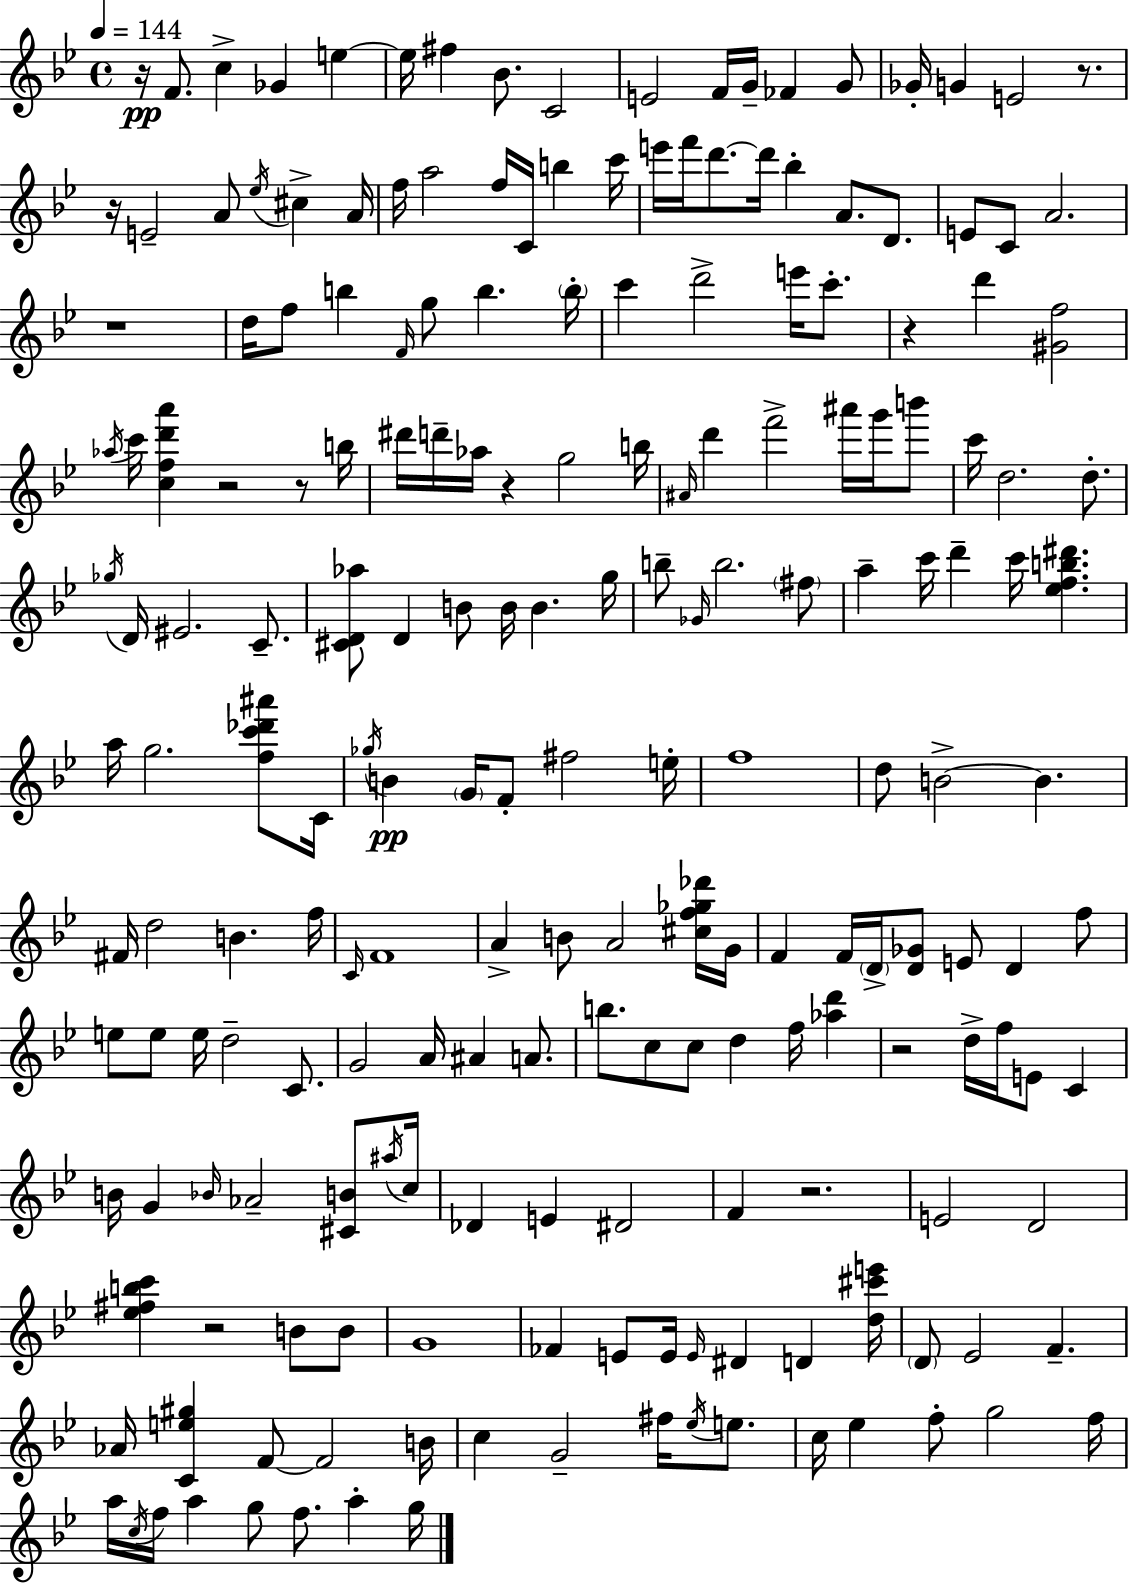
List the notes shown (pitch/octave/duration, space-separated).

R/s F4/e. C5/q Gb4/q E5/q E5/s F#5/q Bb4/e. C4/h E4/h F4/s G4/s Fb4/q G4/e Gb4/s G4/q E4/h R/e. R/s E4/h A4/e {Eb5/s} C#5/q A4/s F5/s A5/h F5/s C4/s B5/q C6/s E6/s F6/s D6/e. D6/s Bb5/q A4/e. D4/e. E4/e C4/e A4/h. R/w D5/s F5/e B5/q {F4/s} G5/e B5/q. B5/s C6/q D6/h E6/s C6/e. R/q D6/q [G#4,F5]/h {Ab5/s} C6/s [C5,F5,D6,A6]/q R/h R/e B5/s D#6/s D6/s Ab5/s R/q G5/h B5/s {A#4/s} D6/q F6/h A#6/s G6/s B6/e C6/s D5/h. D5/e. {Gb5/s} D4/s E#4/h. C4/e. [C#4,D4,Ab5]/e D4/q B4/e B4/s B4/q. G5/s B5/e {Gb4/s} B5/h. F#5/e A5/q C6/s D6/q C6/s [Eb5,F5,B5,D#6]/q. A5/s G5/h. [F5,C6,Db6,A#6]/e C4/s {Gb5/s} B4/q G4/s F4/e F#5/h E5/s F5/w D5/e B4/h B4/q. F#4/s D5/h B4/q. F5/s {C4/s} F4/w A4/q B4/e A4/h [C#5,F5,Gb5,Db6]/s G4/s F4/q F4/s D4/s [D4,Gb4]/e E4/e D4/q F5/e E5/e E5/e E5/s D5/h C4/e. G4/h A4/s A#4/q A4/e. B5/e. C5/e C5/e D5/q F5/s [Ab5,D6]/q R/h D5/s F5/s E4/e C4/q B4/s G4/q {Bb4/s} Ab4/h [C#4,B4]/e {A#5/s} C5/s Db4/q E4/q D#4/h F4/q R/h. E4/h D4/h [Eb5,F#5,B5,C6]/q R/h B4/e B4/e G4/w Fb4/q E4/e E4/s {E4/s} D#4/q D4/q [D5,C#6,E6]/s D4/e Eb4/h F4/q. Ab4/s [C4,E5,G#5]/q F4/e F4/h B4/s C5/q G4/h F#5/s {Eb5/s} E5/e. C5/s Eb5/q F5/e G5/h F5/s A5/s {C5/s} F5/s A5/q G5/e F5/e. A5/q G5/s